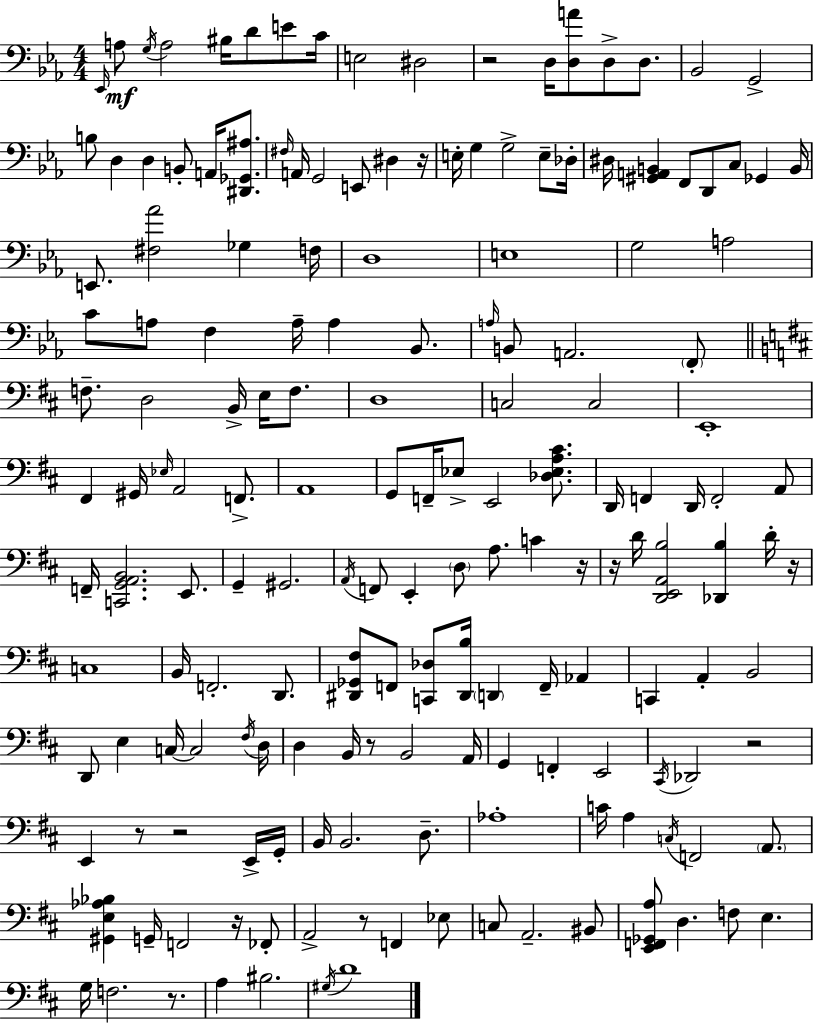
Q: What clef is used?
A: bass